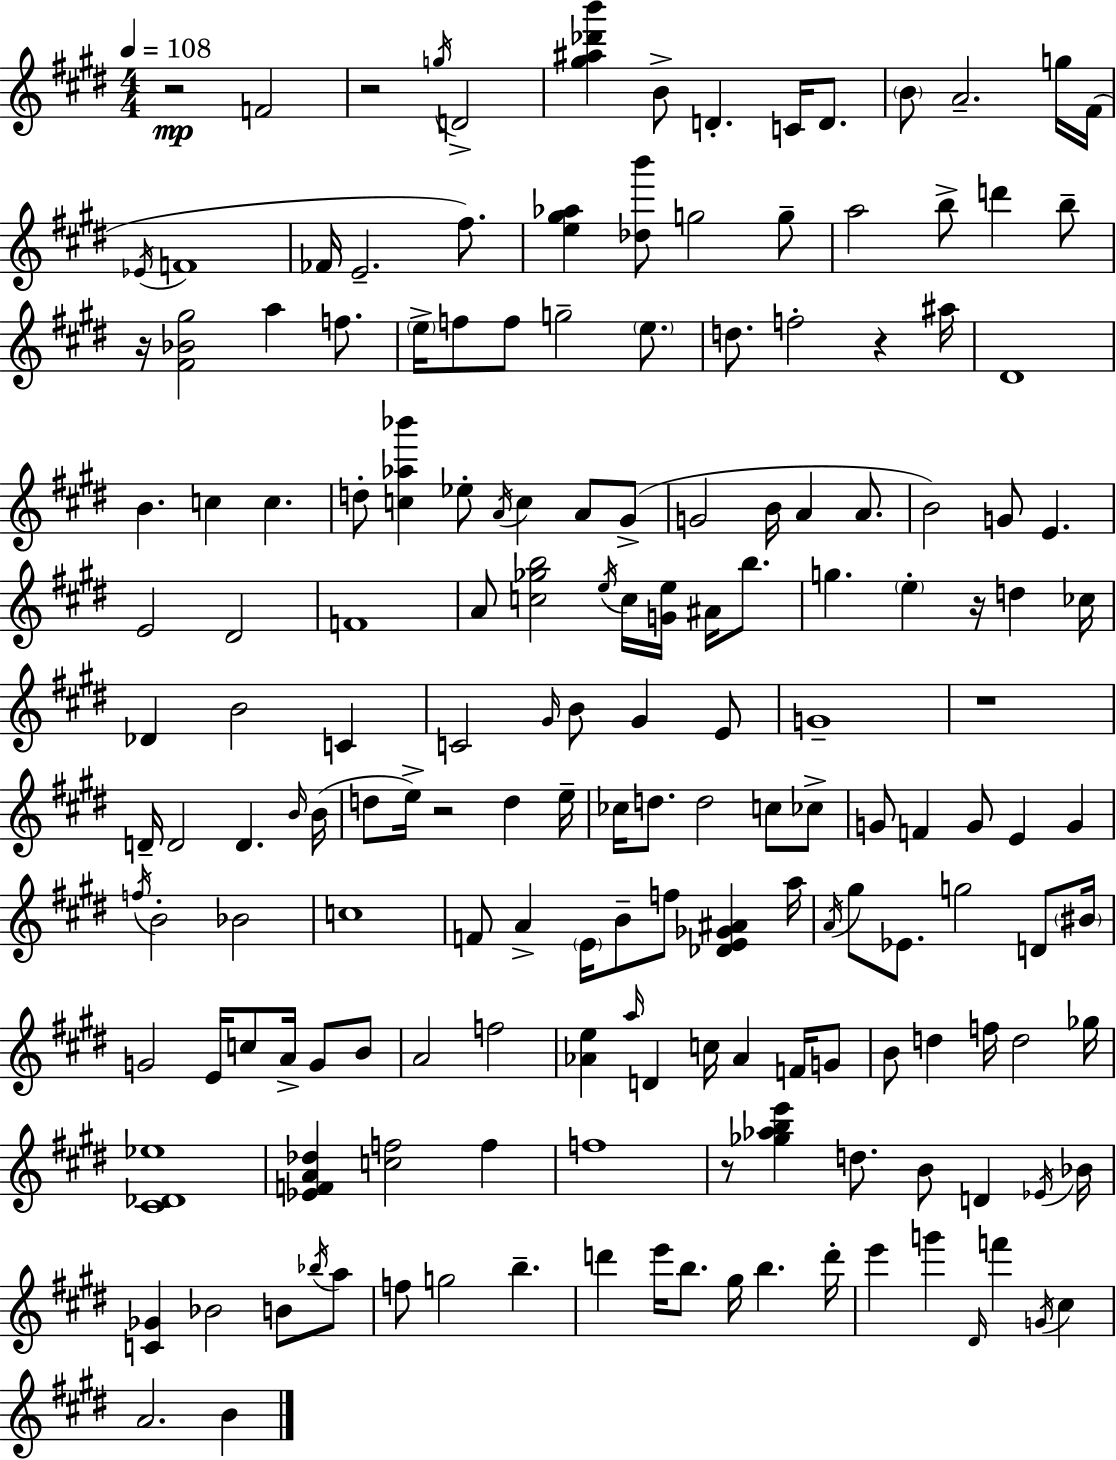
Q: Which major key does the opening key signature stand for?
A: E major